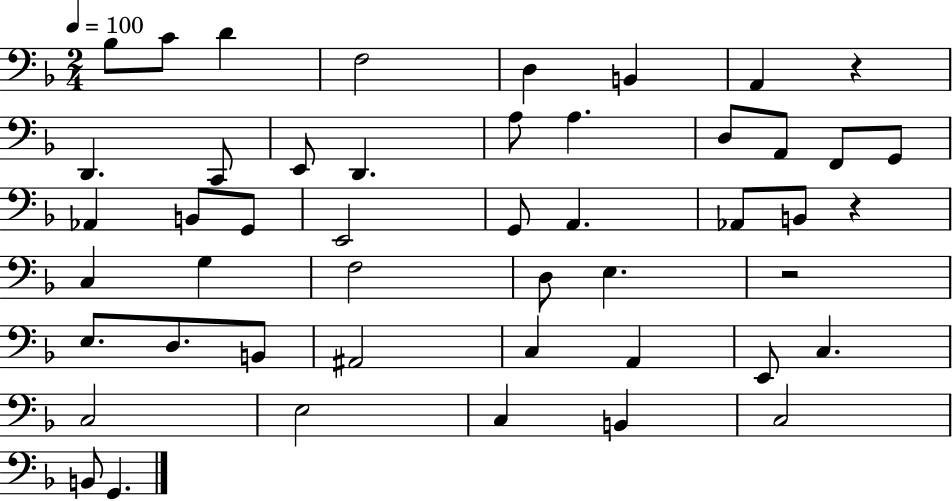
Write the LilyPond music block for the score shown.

{
  \clef bass
  \numericTimeSignature
  \time 2/4
  \key f \major
  \tempo 4 = 100
  bes8 c'8 d'4 | f2 | d4 b,4 | a,4 r4 | \break d,4. c,8 | e,8 d,4. | a8 a4. | d8 a,8 f,8 g,8 | \break aes,4 b,8 g,8 | e,2 | g,8 a,4. | aes,8 b,8 r4 | \break c4 g4 | f2 | d8 e4. | r2 | \break e8. d8. b,8 | ais,2 | c4 a,4 | e,8 c4. | \break c2 | e2 | c4 b,4 | c2 | \break b,8 g,4. | \bar "|."
}